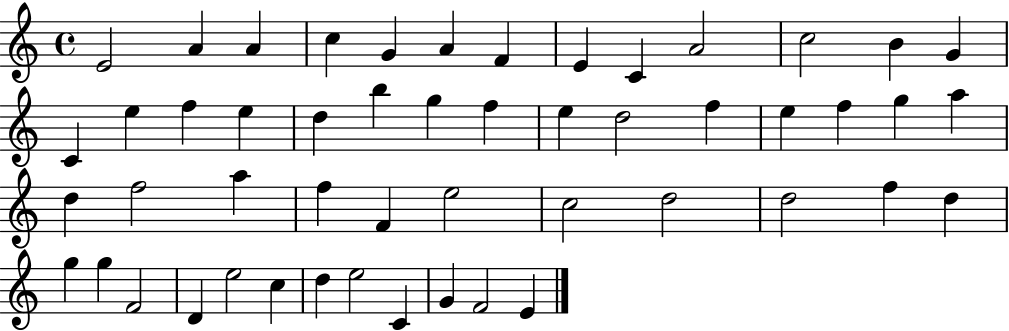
E4/h A4/q A4/q C5/q G4/q A4/q F4/q E4/q C4/q A4/h C5/h B4/q G4/q C4/q E5/q F5/q E5/q D5/q B5/q G5/q F5/q E5/q D5/h F5/q E5/q F5/q G5/q A5/q D5/q F5/h A5/q F5/q F4/q E5/h C5/h D5/h D5/h F5/q D5/q G5/q G5/q F4/h D4/q E5/h C5/q D5/q E5/h C4/q G4/q F4/h E4/q